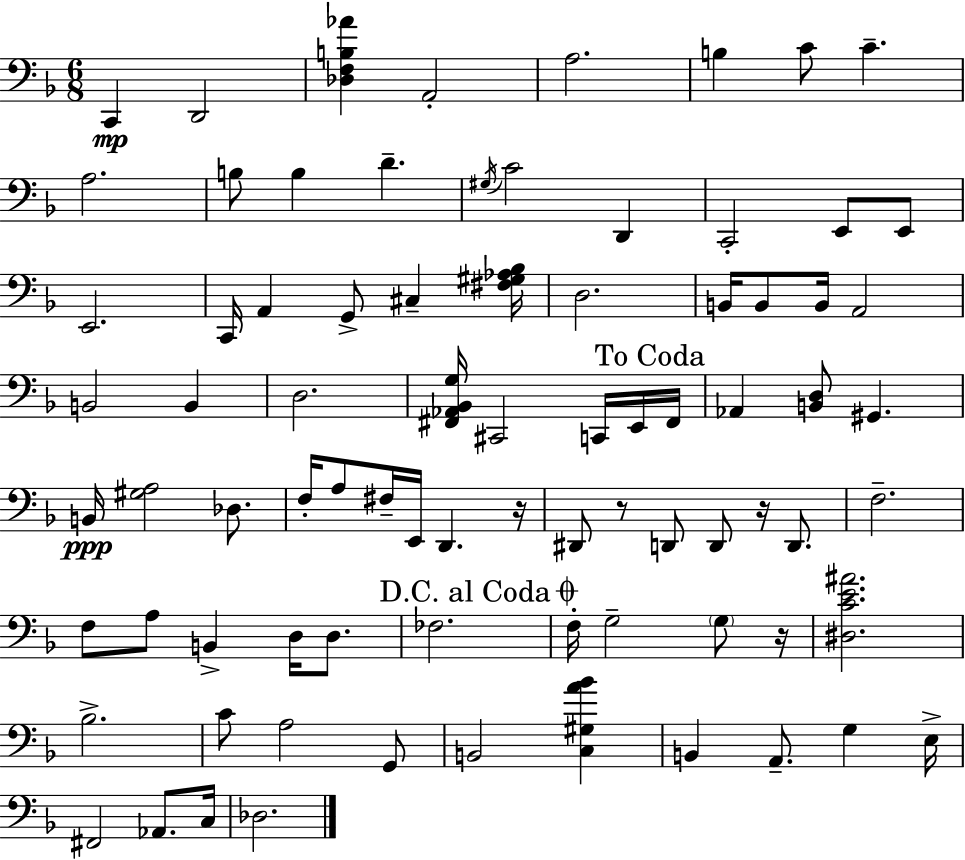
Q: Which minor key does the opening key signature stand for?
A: D minor